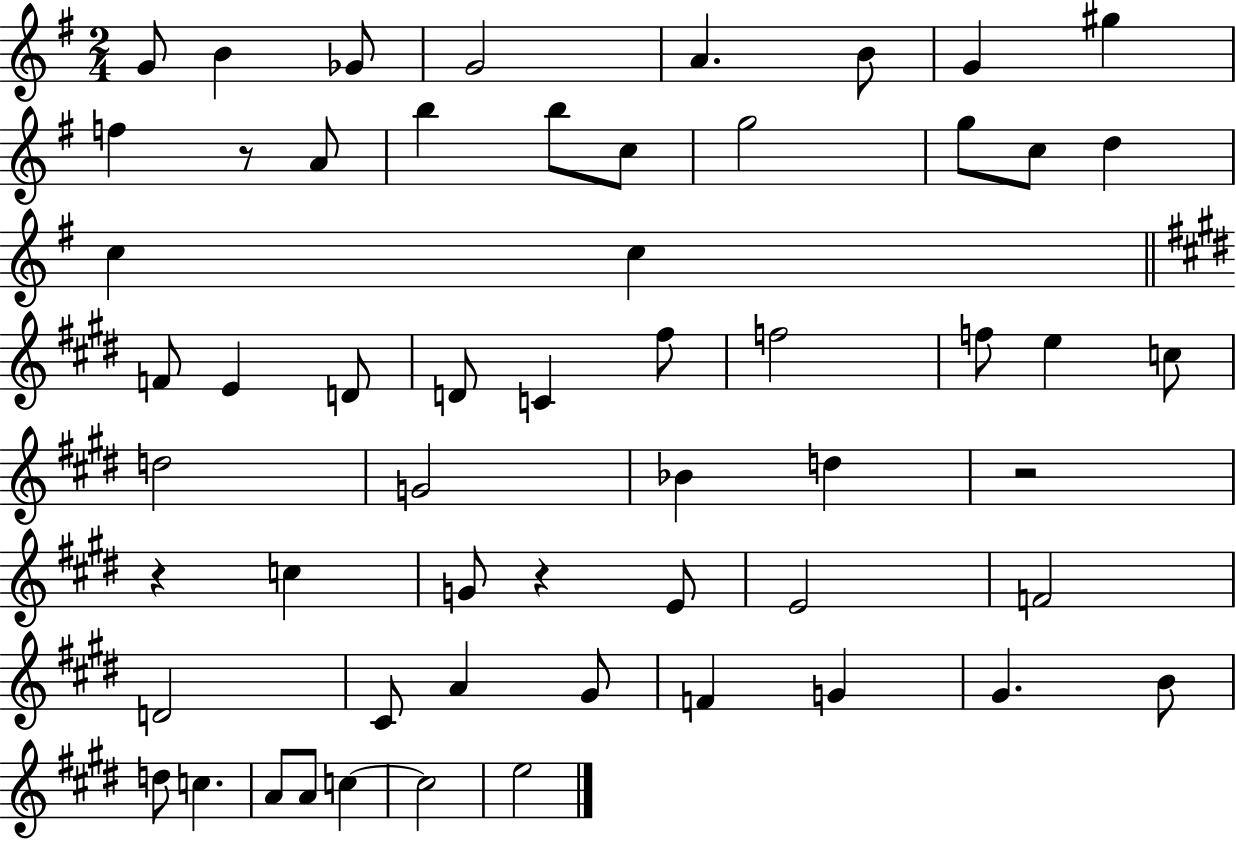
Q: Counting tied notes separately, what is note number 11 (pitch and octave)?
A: B5